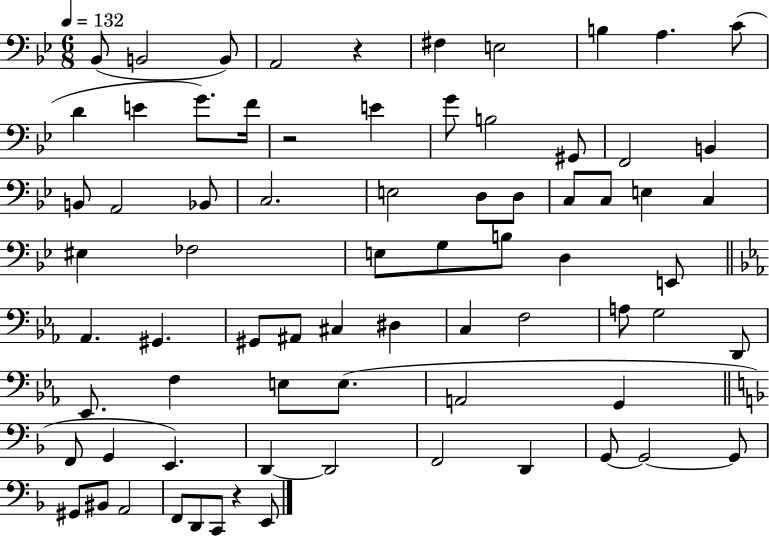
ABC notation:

X:1
T:
M:6/8
L:1/8
Q:1/4=132
K:Bb clef=bass
(B,, =B,,4 =B,,) | A,,4 z2 | ^F,2 =E,4 | =B,2 A,3 (C |
D2 =E2 G3/2) F/2 | z4 =E2 | G =B,4 ^G,, | F,,4 =B,,2 |
=B,, A,,4 _B,, | C,6 | =E,4 D, D, | C, C, =E,2 C,2 |
^E,2 _F,4 | =E, G, =B, D,2 =E,, ||
K:Eb clef=bass
A,,3 ^G,,3 | ^G,, ^A,, ^C,2 ^D,2 | C,2 F,4 | =A, G,4 D,, |
E,,3/2 F,2 =E, (=E,3/2 | =A,,4 G,,2 ||
K:F clef=bass
F,, G,,2 E,,3) | D,,2- D,,4 | F,,4 D,,2 | G,,- G,,4- G,, |
^G,, ^B,, A,,4 | F,, D,, C,, z2 E,, |]